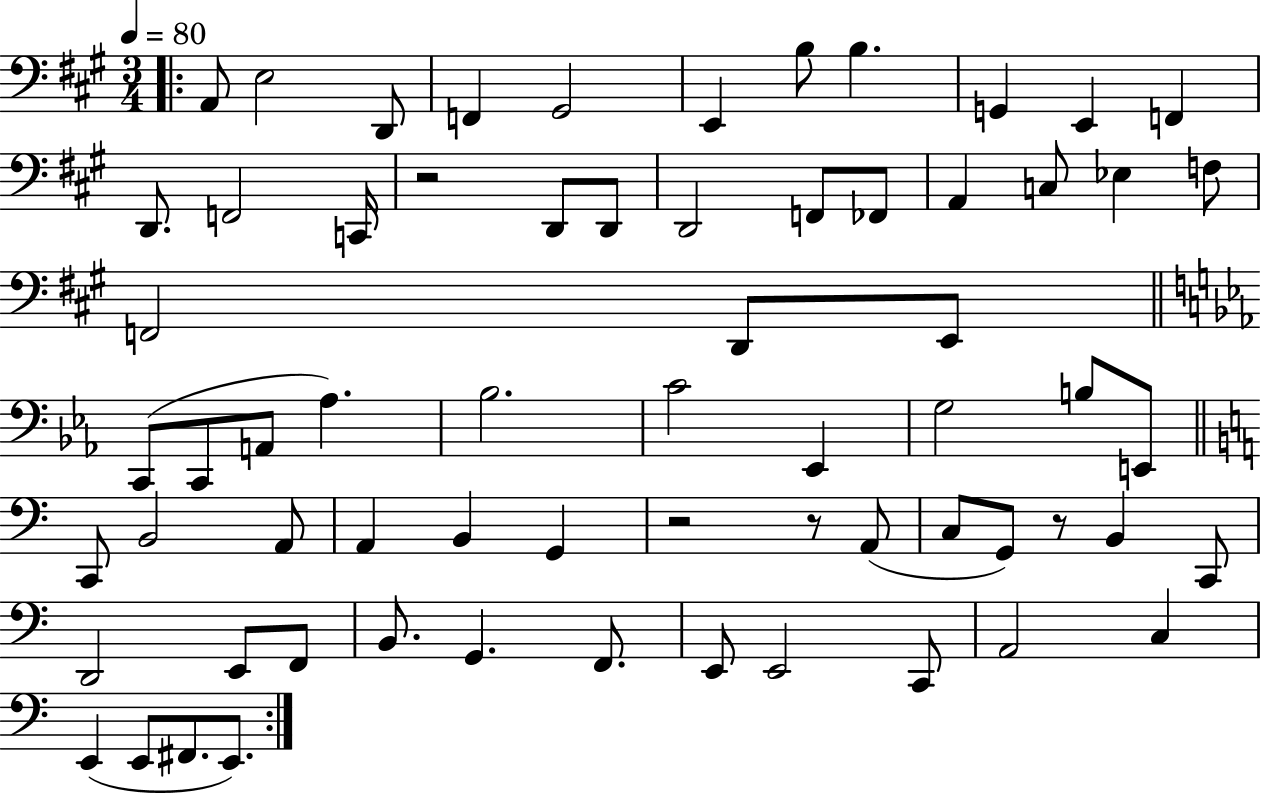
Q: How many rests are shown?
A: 4